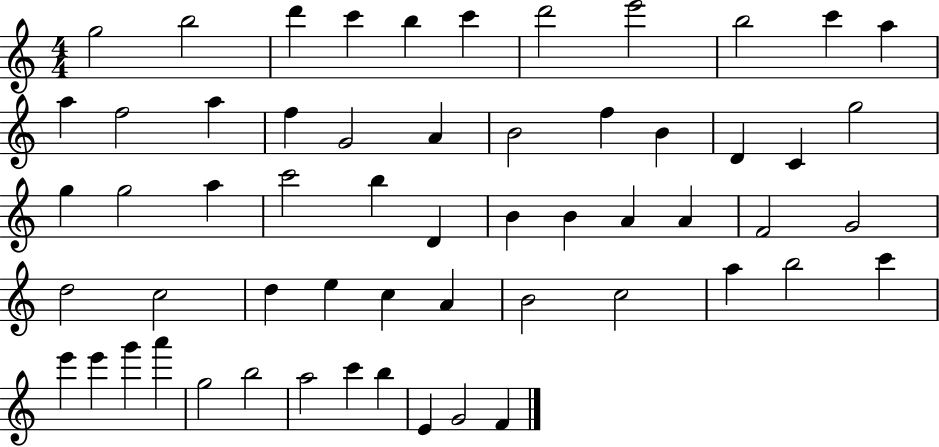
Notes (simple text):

G5/h B5/h D6/q C6/q B5/q C6/q D6/h E6/h B5/h C6/q A5/q A5/q F5/h A5/q F5/q G4/h A4/q B4/h F5/q B4/q D4/q C4/q G5/h G5/q G5/h A5/q C6/h B5/q D4/q B4/q B4/q A4/q A4/q F4/h G4/h D5/h C5/h D5/q E5/q C5/q A4/q B4/h C5/h A5/q B5/h C6/q E6/q E6/q G6/q A6/q G5/h B5/h A5/h C6/q B5/q E4/q G4/h F4/q